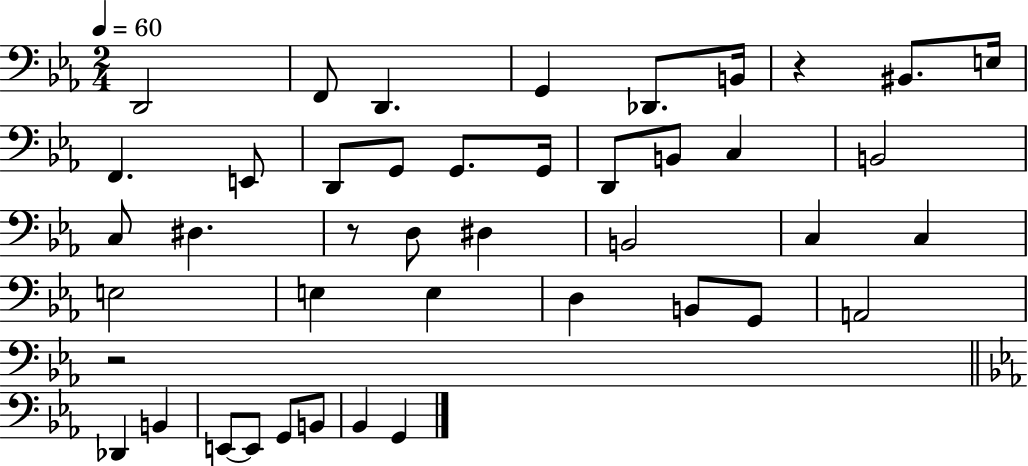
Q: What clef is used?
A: bass